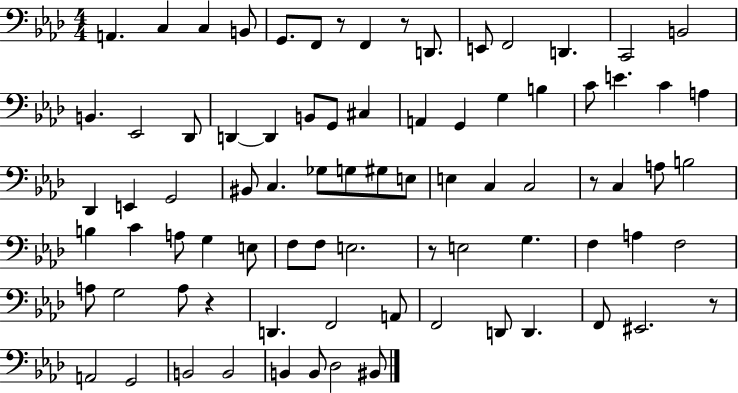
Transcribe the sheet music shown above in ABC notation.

X:1
T:
M:4/4
L:1/8
K:Ab clef=bass
=A,,3 C,2 C,2 =B,, | G,,3/2 F,, z F,,2 z =D,,3/2 | =E,, F,,4 =D,,3 | C,,4 =B,,4 |
=B,,3 E,,4 D,, | =D,,2- =D,,2 =B,, G,, ^C,2 | =A,,2 G,,2 G,2 =B,2 | C =E3 C2 =A,2 |
D,,2 =E,,2 G,,4 | ^B,, C,3 _G, =G, ^G, =E, | =E,2 C,2 C,4 | z C,2 =A, =B,4 |
=B,2 C2 =A, G,2 =E, | F, F, =E,6 | z =E,4 G,3 | F,2 =A,2 F,4 |
=A, G,4 =A, z2 | =D,,3 F,,4 =A,, | F,,4 =D,, =D,,3 | F,, ^E,,6 z |
=A,,4 G,,4 | =B,,4 =B,,4 | =B,,2 =B,, D,4 ^B,, |]